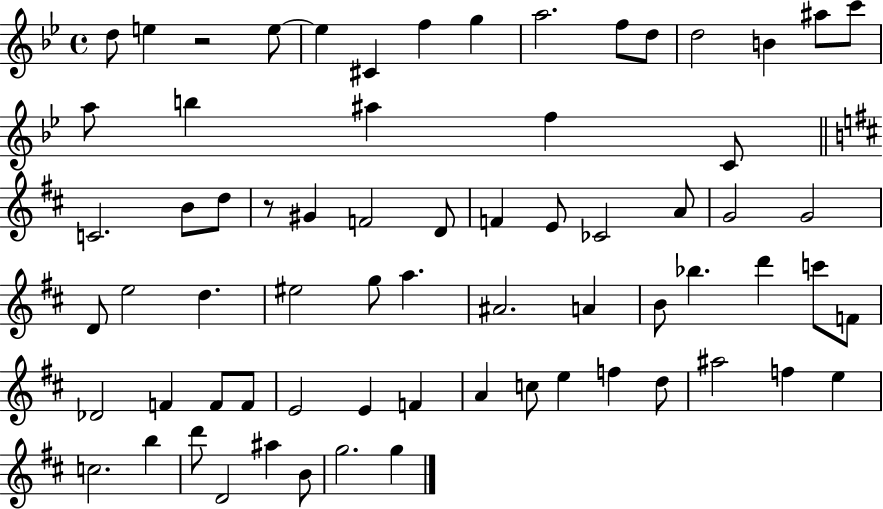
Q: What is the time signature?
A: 4/4